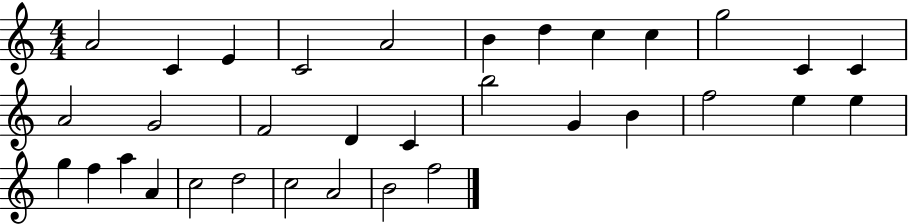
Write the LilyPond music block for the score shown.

{
  \clef treble
  \numericTimeSignature
  \time 4/4
  \key c \major
  a'2 c'4 e'4 | c'2 a'2 | b'4 d''4 c''4 c''4 | g''2 c'4 c'4 | \break a'2 g'2 | f'2 d'4 c'4 | b''2 g'4 b'4 | f''2 e''4 e''4 | \break g''4 f''4 a''4 a'4 | c''2 d''2 | c''2 a'2 | b'2 f''2 | \break \bar "|."
}